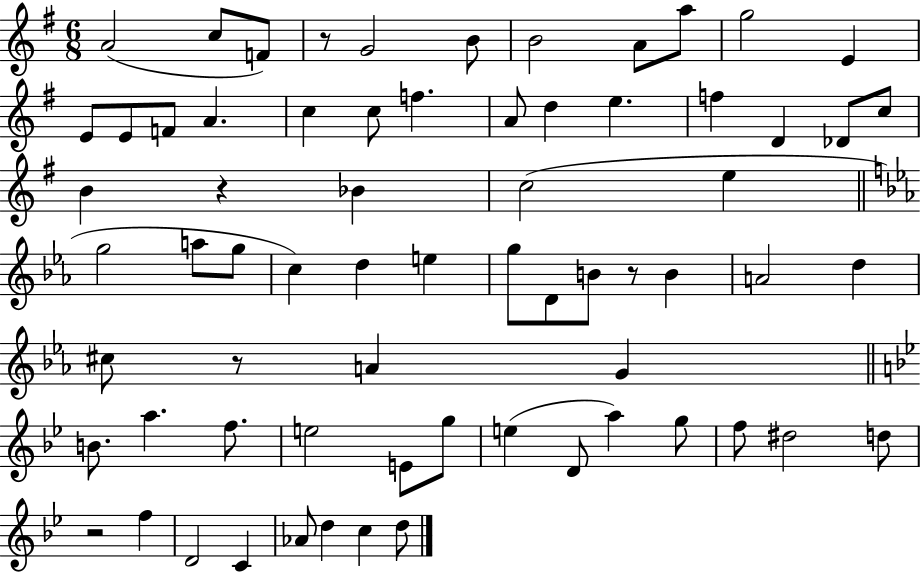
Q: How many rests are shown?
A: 5